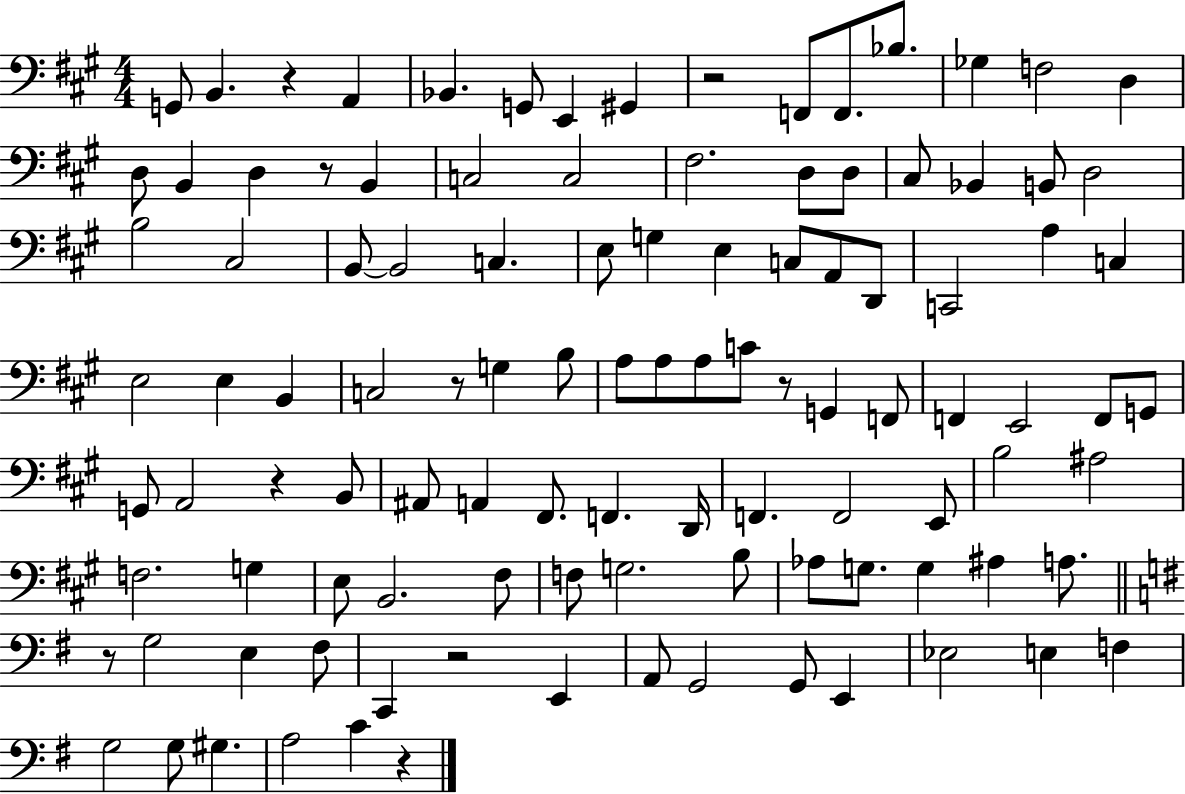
G2/e B2/q. R/q A2/q Bb2/q. G2/e E2/q G#2/q R/h F2/e F2/e. Bb3/e. Gb3/q F3/h D3/q D3/e B2/q D3/q R/e B2/q C3/h C3/h F#3/h. D3/e D3/e C#3/e Bb2/q B2/e D3/h B3/h C#3/h B2/e B2/h C3/q. E3/e G3/q E3/q C3/e A2/e D2/e C2/h A3/q C3/q E3/h E3/q B2/q C3/h R/e G3/q B3/e A3/e A3/e A3/e C4/e R/e G2/q F2/e F2/q E2/h F2/e G2/e G2/e A2/h R/q B2/e A#2/e A2/q F#2/e. F2/q. D2/s F2/q. F2/h E2/e B3/h A#3/h F3/h. G3/q E3/e B2/h. F#3/e F3/e G3/h. B3/e Ab3/e G3/e. G3/q A#3/q A3/e. R/e G3/h E3/q F#3/e C2/q R/h E2/q A2/e G2/h G2/e E2/q Eb3/h E3/q F3/q G3/h G3/e G#3/q. A3/h C4/q R/q